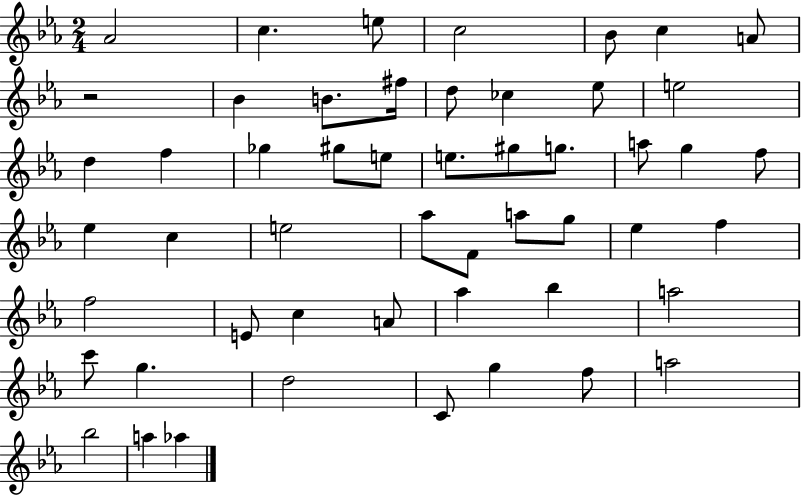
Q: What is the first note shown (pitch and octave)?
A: Ab4